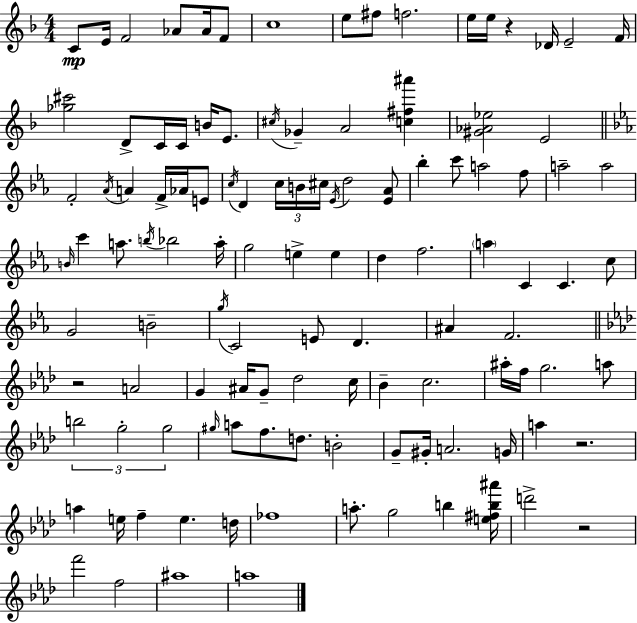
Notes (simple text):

C4/e E4/s F4/h Ab4/e Ab4/s F4/e C5/w E5/e F#5/e F5/h. E5/s E5/s R/q Db4/s E4/h F4/s [Gb5,C#6]/h D4/e C4/s C4/s B4/s E4/e. {C#5/s} Gb4/q A4/h [C5,F#5,A#6]/q [G#4,Ab4,Eb5]/h E4/h F4/h {Ab4/s} A4/q F4/s Ab4/s E4/e {C5/s} D4/q 3(C5/s B4/s C#5/s) {Eb4/s} D5/h [Eb4,Ab4]/e Bb5/q C6/e A5/h F5/e A5/h A5/h {B4/s} C6/q A5/e. {B5/s} Bb5/h A5/s G5/h E5/q E5/q D5/q F5/h. A5/q C4/q C4/q. C5/e G4/h B4/h {G5/s} C4/h E4/e D4/q. A#4/q F4/h. R/h A4/h G4/q A#4/s G4/e Db5/h C5/s Bb4/q C5/h. A#5/s F5/s G5/h. A5/e 3(B5/h G5/h G5/h) {G#5/s} A5/e F5/e. D5/e. B4/h G4/e G#4/s A4/h. G4/s A5/q R/h. A5/q E5/s F5/q E5/q. D5/s Fb5/w A5/e. G5/h B5/q [E5,F#5,B5,A#6]/s D6/h R/h F6/h F5/h A#5/w A5/w